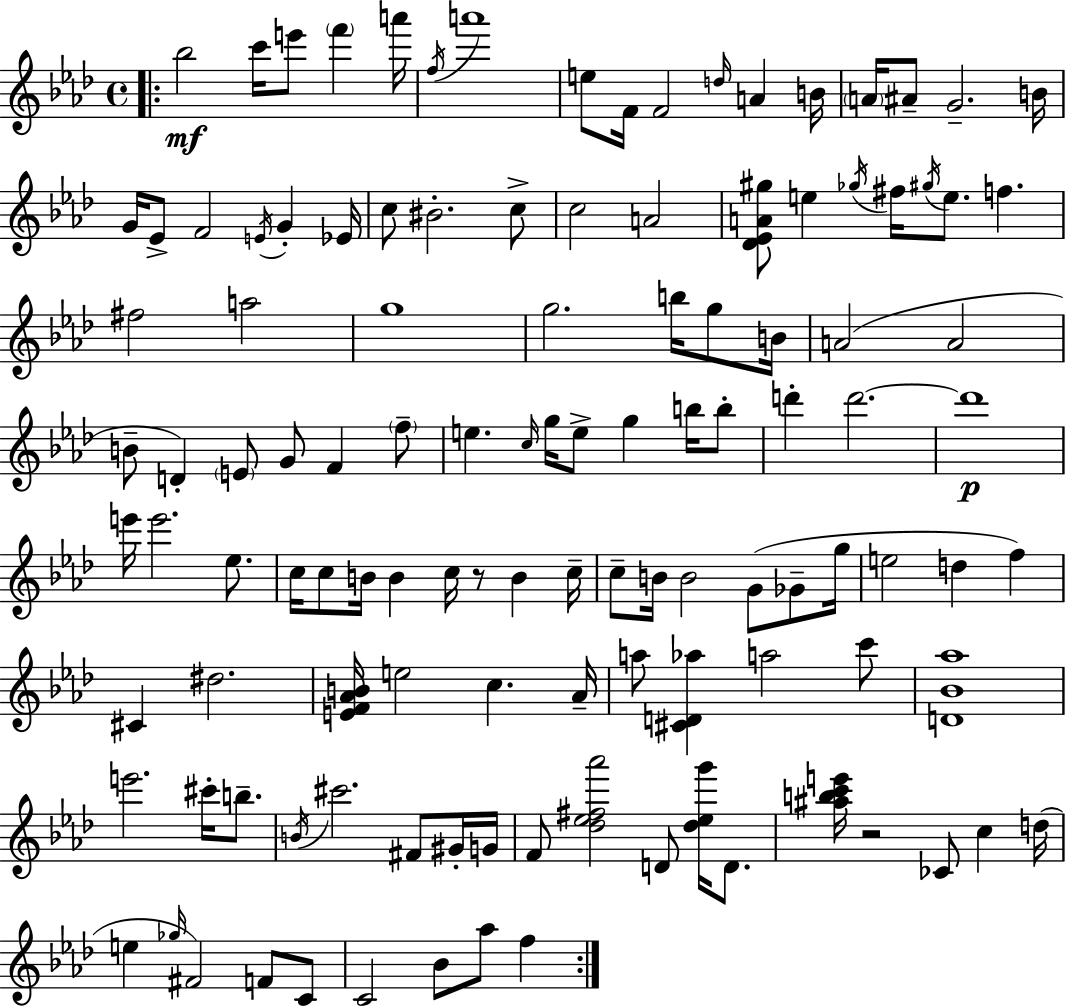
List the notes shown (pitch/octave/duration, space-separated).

Bb5/h C6/s E6/e F6/q A6/s {F5/s} A6/w E5/e F4/s F4/h {D5/s} A4/q B4/s A4/s A#4/e G4/h. B4/s G4/s Eb4/e F4/h {E4/s} G4/q Eb4/s C5/e B#4/h. C5/e C5/h A4/h [Db4,Eb4,A4,G#5]/e E5/q {Gb5/s} F#5/s {G#5/s} E5/e. F5/q. F#5/h A5/h G5/w G5/h. B5/s G5/e B4/s A4/h A4/h B4/e D4/q E4/e G4/e F4/q F5/e E5/q. {C5/s} G5/s E5/e G5/q B5/s B5/e D6/q D6/h. D6/w E6/s E6/h. Eb5/e. C5/s C5/e B4/s B4/q C5/s R/e B4/q C5/s C5/e B4/s B4/h G4/e Gb4/e G5/s E5/h D5/q F5/q C#4/q D#5/h. [E4,F4,Ab4,B4]/s E5/h C5/q. Ab4/s A5/e [C#4,D4,Ab5]/q A5/h C6/e [D4,Bb4,Ab5]/w E6/h. C#6/s B5/e. {B4/s} C#6/h. F#4/e G#4/s G4/s F4/e [Db5,Eb5,F#5,Ab6]/h D4/e [Db5,Eb5,G6]/s D4/e. [A#5,B5,C6,E6]/s R/h Cb4/e C5/q D5/s E5/q {Gb5/s} F#4/h F4/e C4/e C4/h Bb4/e Ab5/e F5/q